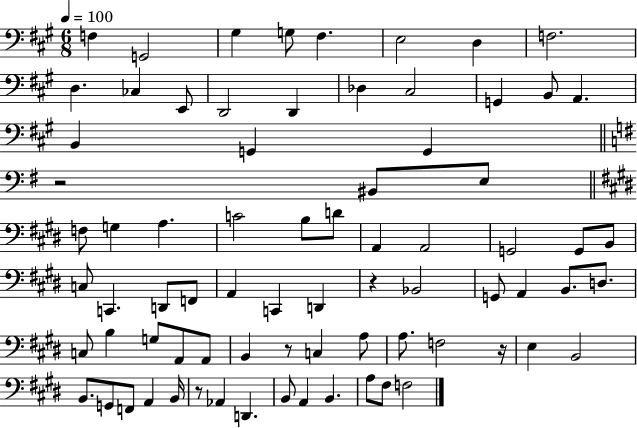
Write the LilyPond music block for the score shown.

{
  \clef bass
  \numericTimeSignature
  \time 6/8
  \key a \major
  \tempo 4 = 100
  f4 g,2 | gis4 g8 fis4. | e2 d4 | f2. | \break d4. ces4 e,8 | d,2 d,4 | des4 cis2 | g,4 b,8 a,4. | \break b,4 g,4 g,4 | \bar "||" \break \key e \minor r2 bis,8 e8 | \bar "||" \break \key e \major f8 g4 a4. | c'2 b8 d'8 | a,4 a,2 | g,2 g,8 b,8 | \break c8 c,4. d,8 f,8 | a,4 c,4 d,4 | r4 bes,2 | g,8 a,4 b,8. d8. | \break c8 b4 g8 a,8 a,8 | b,4 r8 c4 a8 | a8. f2 r16 | e4 b,2 | \break b,8. g,8 f,8 a,4 b,16 | r8 aes,4 d,4. | b,8 a,4 b,4. | a8 fis8 f2 | \break \bar "|."
}